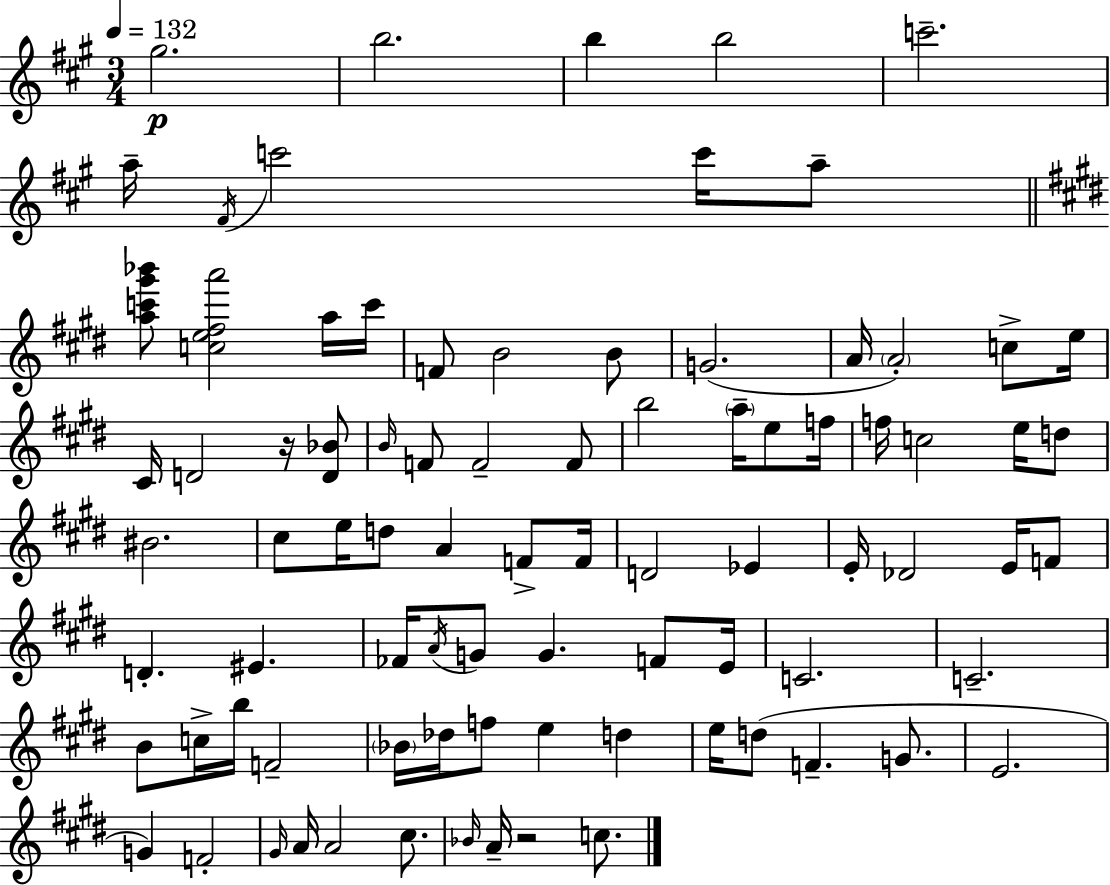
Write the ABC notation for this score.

X:1
T:
M:3/4
L:1/8
Q:1/4=132
K:A
!p!g6 | b6 | b2 b4 | !tenuto!=c'6 |
!tenuto!a/2 {/F/2} =c'4 =c'/2 !tenuto!a ||
K:E
[a=c'g'_b'] [=cefa']4 a/2 =c'/2 | =F B4 B | (=G6 | A/2 .A4) !accent!=c e/2 |
C/2 =D4 z/2 [=D_B] | {B/2} =F !tenuto!=F4 =F | b4 !tenuto!a/2 e =f/2 | =f/2 =c4 e/2 =d |
^B6 | c e/2 =d A2 !accent!=F =F/2 | =D4 _E2 | .E/2 _D4 E/2 =F |
.=D3 ^E3 | _F/2 {/A/2} =G =G3 =F E/2 | =C6 | !tenuto!=C6 |
B !accent!=c/2 b/2 !tenuto!=F4 | _B/2 _d/2 =f e2 =d2 | e/2 (=d !tenuto!=F3 =G3/2 | E6 |
=G2) .=F4 | {G/2} A/2 A4 c3/2 | {_B/2} !tenuto!A/2 z4 =c3/2 |]